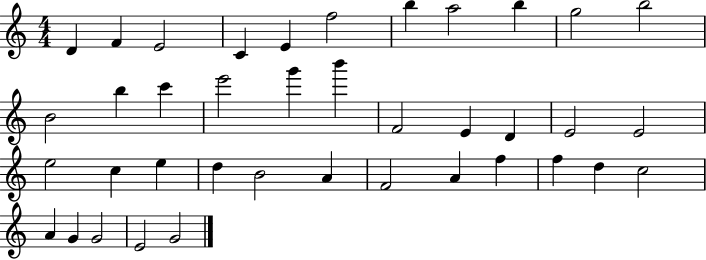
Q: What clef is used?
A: treble